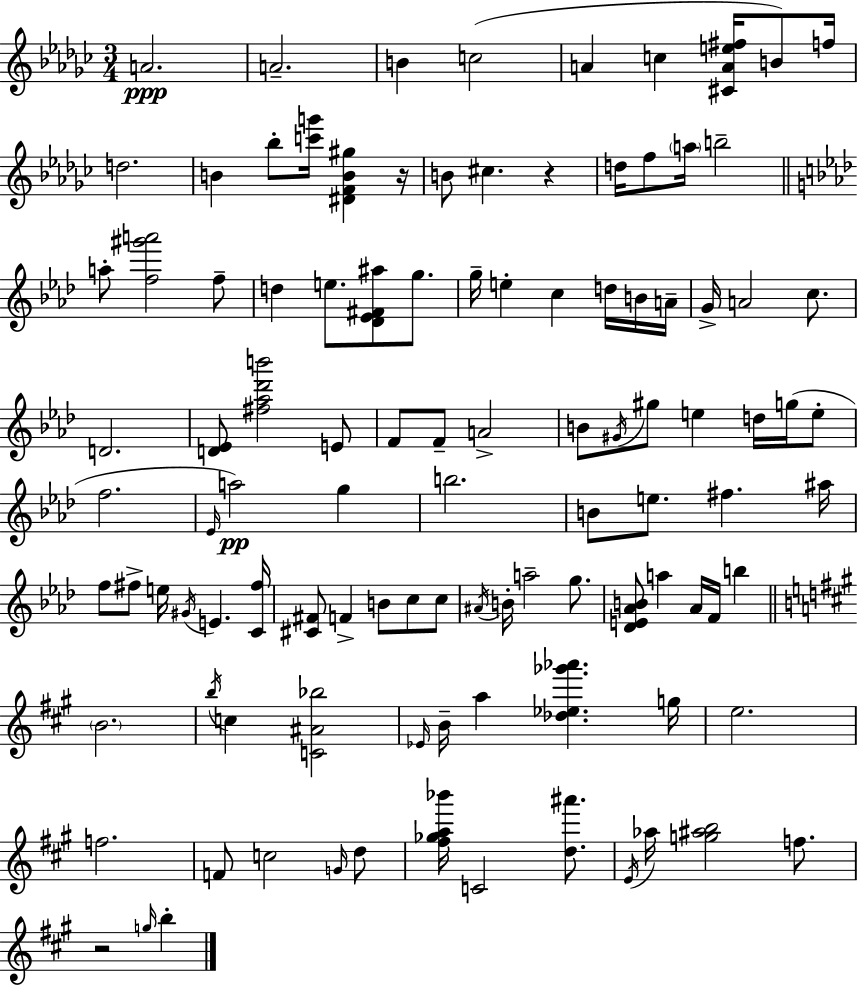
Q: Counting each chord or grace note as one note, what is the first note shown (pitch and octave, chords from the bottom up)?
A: A4